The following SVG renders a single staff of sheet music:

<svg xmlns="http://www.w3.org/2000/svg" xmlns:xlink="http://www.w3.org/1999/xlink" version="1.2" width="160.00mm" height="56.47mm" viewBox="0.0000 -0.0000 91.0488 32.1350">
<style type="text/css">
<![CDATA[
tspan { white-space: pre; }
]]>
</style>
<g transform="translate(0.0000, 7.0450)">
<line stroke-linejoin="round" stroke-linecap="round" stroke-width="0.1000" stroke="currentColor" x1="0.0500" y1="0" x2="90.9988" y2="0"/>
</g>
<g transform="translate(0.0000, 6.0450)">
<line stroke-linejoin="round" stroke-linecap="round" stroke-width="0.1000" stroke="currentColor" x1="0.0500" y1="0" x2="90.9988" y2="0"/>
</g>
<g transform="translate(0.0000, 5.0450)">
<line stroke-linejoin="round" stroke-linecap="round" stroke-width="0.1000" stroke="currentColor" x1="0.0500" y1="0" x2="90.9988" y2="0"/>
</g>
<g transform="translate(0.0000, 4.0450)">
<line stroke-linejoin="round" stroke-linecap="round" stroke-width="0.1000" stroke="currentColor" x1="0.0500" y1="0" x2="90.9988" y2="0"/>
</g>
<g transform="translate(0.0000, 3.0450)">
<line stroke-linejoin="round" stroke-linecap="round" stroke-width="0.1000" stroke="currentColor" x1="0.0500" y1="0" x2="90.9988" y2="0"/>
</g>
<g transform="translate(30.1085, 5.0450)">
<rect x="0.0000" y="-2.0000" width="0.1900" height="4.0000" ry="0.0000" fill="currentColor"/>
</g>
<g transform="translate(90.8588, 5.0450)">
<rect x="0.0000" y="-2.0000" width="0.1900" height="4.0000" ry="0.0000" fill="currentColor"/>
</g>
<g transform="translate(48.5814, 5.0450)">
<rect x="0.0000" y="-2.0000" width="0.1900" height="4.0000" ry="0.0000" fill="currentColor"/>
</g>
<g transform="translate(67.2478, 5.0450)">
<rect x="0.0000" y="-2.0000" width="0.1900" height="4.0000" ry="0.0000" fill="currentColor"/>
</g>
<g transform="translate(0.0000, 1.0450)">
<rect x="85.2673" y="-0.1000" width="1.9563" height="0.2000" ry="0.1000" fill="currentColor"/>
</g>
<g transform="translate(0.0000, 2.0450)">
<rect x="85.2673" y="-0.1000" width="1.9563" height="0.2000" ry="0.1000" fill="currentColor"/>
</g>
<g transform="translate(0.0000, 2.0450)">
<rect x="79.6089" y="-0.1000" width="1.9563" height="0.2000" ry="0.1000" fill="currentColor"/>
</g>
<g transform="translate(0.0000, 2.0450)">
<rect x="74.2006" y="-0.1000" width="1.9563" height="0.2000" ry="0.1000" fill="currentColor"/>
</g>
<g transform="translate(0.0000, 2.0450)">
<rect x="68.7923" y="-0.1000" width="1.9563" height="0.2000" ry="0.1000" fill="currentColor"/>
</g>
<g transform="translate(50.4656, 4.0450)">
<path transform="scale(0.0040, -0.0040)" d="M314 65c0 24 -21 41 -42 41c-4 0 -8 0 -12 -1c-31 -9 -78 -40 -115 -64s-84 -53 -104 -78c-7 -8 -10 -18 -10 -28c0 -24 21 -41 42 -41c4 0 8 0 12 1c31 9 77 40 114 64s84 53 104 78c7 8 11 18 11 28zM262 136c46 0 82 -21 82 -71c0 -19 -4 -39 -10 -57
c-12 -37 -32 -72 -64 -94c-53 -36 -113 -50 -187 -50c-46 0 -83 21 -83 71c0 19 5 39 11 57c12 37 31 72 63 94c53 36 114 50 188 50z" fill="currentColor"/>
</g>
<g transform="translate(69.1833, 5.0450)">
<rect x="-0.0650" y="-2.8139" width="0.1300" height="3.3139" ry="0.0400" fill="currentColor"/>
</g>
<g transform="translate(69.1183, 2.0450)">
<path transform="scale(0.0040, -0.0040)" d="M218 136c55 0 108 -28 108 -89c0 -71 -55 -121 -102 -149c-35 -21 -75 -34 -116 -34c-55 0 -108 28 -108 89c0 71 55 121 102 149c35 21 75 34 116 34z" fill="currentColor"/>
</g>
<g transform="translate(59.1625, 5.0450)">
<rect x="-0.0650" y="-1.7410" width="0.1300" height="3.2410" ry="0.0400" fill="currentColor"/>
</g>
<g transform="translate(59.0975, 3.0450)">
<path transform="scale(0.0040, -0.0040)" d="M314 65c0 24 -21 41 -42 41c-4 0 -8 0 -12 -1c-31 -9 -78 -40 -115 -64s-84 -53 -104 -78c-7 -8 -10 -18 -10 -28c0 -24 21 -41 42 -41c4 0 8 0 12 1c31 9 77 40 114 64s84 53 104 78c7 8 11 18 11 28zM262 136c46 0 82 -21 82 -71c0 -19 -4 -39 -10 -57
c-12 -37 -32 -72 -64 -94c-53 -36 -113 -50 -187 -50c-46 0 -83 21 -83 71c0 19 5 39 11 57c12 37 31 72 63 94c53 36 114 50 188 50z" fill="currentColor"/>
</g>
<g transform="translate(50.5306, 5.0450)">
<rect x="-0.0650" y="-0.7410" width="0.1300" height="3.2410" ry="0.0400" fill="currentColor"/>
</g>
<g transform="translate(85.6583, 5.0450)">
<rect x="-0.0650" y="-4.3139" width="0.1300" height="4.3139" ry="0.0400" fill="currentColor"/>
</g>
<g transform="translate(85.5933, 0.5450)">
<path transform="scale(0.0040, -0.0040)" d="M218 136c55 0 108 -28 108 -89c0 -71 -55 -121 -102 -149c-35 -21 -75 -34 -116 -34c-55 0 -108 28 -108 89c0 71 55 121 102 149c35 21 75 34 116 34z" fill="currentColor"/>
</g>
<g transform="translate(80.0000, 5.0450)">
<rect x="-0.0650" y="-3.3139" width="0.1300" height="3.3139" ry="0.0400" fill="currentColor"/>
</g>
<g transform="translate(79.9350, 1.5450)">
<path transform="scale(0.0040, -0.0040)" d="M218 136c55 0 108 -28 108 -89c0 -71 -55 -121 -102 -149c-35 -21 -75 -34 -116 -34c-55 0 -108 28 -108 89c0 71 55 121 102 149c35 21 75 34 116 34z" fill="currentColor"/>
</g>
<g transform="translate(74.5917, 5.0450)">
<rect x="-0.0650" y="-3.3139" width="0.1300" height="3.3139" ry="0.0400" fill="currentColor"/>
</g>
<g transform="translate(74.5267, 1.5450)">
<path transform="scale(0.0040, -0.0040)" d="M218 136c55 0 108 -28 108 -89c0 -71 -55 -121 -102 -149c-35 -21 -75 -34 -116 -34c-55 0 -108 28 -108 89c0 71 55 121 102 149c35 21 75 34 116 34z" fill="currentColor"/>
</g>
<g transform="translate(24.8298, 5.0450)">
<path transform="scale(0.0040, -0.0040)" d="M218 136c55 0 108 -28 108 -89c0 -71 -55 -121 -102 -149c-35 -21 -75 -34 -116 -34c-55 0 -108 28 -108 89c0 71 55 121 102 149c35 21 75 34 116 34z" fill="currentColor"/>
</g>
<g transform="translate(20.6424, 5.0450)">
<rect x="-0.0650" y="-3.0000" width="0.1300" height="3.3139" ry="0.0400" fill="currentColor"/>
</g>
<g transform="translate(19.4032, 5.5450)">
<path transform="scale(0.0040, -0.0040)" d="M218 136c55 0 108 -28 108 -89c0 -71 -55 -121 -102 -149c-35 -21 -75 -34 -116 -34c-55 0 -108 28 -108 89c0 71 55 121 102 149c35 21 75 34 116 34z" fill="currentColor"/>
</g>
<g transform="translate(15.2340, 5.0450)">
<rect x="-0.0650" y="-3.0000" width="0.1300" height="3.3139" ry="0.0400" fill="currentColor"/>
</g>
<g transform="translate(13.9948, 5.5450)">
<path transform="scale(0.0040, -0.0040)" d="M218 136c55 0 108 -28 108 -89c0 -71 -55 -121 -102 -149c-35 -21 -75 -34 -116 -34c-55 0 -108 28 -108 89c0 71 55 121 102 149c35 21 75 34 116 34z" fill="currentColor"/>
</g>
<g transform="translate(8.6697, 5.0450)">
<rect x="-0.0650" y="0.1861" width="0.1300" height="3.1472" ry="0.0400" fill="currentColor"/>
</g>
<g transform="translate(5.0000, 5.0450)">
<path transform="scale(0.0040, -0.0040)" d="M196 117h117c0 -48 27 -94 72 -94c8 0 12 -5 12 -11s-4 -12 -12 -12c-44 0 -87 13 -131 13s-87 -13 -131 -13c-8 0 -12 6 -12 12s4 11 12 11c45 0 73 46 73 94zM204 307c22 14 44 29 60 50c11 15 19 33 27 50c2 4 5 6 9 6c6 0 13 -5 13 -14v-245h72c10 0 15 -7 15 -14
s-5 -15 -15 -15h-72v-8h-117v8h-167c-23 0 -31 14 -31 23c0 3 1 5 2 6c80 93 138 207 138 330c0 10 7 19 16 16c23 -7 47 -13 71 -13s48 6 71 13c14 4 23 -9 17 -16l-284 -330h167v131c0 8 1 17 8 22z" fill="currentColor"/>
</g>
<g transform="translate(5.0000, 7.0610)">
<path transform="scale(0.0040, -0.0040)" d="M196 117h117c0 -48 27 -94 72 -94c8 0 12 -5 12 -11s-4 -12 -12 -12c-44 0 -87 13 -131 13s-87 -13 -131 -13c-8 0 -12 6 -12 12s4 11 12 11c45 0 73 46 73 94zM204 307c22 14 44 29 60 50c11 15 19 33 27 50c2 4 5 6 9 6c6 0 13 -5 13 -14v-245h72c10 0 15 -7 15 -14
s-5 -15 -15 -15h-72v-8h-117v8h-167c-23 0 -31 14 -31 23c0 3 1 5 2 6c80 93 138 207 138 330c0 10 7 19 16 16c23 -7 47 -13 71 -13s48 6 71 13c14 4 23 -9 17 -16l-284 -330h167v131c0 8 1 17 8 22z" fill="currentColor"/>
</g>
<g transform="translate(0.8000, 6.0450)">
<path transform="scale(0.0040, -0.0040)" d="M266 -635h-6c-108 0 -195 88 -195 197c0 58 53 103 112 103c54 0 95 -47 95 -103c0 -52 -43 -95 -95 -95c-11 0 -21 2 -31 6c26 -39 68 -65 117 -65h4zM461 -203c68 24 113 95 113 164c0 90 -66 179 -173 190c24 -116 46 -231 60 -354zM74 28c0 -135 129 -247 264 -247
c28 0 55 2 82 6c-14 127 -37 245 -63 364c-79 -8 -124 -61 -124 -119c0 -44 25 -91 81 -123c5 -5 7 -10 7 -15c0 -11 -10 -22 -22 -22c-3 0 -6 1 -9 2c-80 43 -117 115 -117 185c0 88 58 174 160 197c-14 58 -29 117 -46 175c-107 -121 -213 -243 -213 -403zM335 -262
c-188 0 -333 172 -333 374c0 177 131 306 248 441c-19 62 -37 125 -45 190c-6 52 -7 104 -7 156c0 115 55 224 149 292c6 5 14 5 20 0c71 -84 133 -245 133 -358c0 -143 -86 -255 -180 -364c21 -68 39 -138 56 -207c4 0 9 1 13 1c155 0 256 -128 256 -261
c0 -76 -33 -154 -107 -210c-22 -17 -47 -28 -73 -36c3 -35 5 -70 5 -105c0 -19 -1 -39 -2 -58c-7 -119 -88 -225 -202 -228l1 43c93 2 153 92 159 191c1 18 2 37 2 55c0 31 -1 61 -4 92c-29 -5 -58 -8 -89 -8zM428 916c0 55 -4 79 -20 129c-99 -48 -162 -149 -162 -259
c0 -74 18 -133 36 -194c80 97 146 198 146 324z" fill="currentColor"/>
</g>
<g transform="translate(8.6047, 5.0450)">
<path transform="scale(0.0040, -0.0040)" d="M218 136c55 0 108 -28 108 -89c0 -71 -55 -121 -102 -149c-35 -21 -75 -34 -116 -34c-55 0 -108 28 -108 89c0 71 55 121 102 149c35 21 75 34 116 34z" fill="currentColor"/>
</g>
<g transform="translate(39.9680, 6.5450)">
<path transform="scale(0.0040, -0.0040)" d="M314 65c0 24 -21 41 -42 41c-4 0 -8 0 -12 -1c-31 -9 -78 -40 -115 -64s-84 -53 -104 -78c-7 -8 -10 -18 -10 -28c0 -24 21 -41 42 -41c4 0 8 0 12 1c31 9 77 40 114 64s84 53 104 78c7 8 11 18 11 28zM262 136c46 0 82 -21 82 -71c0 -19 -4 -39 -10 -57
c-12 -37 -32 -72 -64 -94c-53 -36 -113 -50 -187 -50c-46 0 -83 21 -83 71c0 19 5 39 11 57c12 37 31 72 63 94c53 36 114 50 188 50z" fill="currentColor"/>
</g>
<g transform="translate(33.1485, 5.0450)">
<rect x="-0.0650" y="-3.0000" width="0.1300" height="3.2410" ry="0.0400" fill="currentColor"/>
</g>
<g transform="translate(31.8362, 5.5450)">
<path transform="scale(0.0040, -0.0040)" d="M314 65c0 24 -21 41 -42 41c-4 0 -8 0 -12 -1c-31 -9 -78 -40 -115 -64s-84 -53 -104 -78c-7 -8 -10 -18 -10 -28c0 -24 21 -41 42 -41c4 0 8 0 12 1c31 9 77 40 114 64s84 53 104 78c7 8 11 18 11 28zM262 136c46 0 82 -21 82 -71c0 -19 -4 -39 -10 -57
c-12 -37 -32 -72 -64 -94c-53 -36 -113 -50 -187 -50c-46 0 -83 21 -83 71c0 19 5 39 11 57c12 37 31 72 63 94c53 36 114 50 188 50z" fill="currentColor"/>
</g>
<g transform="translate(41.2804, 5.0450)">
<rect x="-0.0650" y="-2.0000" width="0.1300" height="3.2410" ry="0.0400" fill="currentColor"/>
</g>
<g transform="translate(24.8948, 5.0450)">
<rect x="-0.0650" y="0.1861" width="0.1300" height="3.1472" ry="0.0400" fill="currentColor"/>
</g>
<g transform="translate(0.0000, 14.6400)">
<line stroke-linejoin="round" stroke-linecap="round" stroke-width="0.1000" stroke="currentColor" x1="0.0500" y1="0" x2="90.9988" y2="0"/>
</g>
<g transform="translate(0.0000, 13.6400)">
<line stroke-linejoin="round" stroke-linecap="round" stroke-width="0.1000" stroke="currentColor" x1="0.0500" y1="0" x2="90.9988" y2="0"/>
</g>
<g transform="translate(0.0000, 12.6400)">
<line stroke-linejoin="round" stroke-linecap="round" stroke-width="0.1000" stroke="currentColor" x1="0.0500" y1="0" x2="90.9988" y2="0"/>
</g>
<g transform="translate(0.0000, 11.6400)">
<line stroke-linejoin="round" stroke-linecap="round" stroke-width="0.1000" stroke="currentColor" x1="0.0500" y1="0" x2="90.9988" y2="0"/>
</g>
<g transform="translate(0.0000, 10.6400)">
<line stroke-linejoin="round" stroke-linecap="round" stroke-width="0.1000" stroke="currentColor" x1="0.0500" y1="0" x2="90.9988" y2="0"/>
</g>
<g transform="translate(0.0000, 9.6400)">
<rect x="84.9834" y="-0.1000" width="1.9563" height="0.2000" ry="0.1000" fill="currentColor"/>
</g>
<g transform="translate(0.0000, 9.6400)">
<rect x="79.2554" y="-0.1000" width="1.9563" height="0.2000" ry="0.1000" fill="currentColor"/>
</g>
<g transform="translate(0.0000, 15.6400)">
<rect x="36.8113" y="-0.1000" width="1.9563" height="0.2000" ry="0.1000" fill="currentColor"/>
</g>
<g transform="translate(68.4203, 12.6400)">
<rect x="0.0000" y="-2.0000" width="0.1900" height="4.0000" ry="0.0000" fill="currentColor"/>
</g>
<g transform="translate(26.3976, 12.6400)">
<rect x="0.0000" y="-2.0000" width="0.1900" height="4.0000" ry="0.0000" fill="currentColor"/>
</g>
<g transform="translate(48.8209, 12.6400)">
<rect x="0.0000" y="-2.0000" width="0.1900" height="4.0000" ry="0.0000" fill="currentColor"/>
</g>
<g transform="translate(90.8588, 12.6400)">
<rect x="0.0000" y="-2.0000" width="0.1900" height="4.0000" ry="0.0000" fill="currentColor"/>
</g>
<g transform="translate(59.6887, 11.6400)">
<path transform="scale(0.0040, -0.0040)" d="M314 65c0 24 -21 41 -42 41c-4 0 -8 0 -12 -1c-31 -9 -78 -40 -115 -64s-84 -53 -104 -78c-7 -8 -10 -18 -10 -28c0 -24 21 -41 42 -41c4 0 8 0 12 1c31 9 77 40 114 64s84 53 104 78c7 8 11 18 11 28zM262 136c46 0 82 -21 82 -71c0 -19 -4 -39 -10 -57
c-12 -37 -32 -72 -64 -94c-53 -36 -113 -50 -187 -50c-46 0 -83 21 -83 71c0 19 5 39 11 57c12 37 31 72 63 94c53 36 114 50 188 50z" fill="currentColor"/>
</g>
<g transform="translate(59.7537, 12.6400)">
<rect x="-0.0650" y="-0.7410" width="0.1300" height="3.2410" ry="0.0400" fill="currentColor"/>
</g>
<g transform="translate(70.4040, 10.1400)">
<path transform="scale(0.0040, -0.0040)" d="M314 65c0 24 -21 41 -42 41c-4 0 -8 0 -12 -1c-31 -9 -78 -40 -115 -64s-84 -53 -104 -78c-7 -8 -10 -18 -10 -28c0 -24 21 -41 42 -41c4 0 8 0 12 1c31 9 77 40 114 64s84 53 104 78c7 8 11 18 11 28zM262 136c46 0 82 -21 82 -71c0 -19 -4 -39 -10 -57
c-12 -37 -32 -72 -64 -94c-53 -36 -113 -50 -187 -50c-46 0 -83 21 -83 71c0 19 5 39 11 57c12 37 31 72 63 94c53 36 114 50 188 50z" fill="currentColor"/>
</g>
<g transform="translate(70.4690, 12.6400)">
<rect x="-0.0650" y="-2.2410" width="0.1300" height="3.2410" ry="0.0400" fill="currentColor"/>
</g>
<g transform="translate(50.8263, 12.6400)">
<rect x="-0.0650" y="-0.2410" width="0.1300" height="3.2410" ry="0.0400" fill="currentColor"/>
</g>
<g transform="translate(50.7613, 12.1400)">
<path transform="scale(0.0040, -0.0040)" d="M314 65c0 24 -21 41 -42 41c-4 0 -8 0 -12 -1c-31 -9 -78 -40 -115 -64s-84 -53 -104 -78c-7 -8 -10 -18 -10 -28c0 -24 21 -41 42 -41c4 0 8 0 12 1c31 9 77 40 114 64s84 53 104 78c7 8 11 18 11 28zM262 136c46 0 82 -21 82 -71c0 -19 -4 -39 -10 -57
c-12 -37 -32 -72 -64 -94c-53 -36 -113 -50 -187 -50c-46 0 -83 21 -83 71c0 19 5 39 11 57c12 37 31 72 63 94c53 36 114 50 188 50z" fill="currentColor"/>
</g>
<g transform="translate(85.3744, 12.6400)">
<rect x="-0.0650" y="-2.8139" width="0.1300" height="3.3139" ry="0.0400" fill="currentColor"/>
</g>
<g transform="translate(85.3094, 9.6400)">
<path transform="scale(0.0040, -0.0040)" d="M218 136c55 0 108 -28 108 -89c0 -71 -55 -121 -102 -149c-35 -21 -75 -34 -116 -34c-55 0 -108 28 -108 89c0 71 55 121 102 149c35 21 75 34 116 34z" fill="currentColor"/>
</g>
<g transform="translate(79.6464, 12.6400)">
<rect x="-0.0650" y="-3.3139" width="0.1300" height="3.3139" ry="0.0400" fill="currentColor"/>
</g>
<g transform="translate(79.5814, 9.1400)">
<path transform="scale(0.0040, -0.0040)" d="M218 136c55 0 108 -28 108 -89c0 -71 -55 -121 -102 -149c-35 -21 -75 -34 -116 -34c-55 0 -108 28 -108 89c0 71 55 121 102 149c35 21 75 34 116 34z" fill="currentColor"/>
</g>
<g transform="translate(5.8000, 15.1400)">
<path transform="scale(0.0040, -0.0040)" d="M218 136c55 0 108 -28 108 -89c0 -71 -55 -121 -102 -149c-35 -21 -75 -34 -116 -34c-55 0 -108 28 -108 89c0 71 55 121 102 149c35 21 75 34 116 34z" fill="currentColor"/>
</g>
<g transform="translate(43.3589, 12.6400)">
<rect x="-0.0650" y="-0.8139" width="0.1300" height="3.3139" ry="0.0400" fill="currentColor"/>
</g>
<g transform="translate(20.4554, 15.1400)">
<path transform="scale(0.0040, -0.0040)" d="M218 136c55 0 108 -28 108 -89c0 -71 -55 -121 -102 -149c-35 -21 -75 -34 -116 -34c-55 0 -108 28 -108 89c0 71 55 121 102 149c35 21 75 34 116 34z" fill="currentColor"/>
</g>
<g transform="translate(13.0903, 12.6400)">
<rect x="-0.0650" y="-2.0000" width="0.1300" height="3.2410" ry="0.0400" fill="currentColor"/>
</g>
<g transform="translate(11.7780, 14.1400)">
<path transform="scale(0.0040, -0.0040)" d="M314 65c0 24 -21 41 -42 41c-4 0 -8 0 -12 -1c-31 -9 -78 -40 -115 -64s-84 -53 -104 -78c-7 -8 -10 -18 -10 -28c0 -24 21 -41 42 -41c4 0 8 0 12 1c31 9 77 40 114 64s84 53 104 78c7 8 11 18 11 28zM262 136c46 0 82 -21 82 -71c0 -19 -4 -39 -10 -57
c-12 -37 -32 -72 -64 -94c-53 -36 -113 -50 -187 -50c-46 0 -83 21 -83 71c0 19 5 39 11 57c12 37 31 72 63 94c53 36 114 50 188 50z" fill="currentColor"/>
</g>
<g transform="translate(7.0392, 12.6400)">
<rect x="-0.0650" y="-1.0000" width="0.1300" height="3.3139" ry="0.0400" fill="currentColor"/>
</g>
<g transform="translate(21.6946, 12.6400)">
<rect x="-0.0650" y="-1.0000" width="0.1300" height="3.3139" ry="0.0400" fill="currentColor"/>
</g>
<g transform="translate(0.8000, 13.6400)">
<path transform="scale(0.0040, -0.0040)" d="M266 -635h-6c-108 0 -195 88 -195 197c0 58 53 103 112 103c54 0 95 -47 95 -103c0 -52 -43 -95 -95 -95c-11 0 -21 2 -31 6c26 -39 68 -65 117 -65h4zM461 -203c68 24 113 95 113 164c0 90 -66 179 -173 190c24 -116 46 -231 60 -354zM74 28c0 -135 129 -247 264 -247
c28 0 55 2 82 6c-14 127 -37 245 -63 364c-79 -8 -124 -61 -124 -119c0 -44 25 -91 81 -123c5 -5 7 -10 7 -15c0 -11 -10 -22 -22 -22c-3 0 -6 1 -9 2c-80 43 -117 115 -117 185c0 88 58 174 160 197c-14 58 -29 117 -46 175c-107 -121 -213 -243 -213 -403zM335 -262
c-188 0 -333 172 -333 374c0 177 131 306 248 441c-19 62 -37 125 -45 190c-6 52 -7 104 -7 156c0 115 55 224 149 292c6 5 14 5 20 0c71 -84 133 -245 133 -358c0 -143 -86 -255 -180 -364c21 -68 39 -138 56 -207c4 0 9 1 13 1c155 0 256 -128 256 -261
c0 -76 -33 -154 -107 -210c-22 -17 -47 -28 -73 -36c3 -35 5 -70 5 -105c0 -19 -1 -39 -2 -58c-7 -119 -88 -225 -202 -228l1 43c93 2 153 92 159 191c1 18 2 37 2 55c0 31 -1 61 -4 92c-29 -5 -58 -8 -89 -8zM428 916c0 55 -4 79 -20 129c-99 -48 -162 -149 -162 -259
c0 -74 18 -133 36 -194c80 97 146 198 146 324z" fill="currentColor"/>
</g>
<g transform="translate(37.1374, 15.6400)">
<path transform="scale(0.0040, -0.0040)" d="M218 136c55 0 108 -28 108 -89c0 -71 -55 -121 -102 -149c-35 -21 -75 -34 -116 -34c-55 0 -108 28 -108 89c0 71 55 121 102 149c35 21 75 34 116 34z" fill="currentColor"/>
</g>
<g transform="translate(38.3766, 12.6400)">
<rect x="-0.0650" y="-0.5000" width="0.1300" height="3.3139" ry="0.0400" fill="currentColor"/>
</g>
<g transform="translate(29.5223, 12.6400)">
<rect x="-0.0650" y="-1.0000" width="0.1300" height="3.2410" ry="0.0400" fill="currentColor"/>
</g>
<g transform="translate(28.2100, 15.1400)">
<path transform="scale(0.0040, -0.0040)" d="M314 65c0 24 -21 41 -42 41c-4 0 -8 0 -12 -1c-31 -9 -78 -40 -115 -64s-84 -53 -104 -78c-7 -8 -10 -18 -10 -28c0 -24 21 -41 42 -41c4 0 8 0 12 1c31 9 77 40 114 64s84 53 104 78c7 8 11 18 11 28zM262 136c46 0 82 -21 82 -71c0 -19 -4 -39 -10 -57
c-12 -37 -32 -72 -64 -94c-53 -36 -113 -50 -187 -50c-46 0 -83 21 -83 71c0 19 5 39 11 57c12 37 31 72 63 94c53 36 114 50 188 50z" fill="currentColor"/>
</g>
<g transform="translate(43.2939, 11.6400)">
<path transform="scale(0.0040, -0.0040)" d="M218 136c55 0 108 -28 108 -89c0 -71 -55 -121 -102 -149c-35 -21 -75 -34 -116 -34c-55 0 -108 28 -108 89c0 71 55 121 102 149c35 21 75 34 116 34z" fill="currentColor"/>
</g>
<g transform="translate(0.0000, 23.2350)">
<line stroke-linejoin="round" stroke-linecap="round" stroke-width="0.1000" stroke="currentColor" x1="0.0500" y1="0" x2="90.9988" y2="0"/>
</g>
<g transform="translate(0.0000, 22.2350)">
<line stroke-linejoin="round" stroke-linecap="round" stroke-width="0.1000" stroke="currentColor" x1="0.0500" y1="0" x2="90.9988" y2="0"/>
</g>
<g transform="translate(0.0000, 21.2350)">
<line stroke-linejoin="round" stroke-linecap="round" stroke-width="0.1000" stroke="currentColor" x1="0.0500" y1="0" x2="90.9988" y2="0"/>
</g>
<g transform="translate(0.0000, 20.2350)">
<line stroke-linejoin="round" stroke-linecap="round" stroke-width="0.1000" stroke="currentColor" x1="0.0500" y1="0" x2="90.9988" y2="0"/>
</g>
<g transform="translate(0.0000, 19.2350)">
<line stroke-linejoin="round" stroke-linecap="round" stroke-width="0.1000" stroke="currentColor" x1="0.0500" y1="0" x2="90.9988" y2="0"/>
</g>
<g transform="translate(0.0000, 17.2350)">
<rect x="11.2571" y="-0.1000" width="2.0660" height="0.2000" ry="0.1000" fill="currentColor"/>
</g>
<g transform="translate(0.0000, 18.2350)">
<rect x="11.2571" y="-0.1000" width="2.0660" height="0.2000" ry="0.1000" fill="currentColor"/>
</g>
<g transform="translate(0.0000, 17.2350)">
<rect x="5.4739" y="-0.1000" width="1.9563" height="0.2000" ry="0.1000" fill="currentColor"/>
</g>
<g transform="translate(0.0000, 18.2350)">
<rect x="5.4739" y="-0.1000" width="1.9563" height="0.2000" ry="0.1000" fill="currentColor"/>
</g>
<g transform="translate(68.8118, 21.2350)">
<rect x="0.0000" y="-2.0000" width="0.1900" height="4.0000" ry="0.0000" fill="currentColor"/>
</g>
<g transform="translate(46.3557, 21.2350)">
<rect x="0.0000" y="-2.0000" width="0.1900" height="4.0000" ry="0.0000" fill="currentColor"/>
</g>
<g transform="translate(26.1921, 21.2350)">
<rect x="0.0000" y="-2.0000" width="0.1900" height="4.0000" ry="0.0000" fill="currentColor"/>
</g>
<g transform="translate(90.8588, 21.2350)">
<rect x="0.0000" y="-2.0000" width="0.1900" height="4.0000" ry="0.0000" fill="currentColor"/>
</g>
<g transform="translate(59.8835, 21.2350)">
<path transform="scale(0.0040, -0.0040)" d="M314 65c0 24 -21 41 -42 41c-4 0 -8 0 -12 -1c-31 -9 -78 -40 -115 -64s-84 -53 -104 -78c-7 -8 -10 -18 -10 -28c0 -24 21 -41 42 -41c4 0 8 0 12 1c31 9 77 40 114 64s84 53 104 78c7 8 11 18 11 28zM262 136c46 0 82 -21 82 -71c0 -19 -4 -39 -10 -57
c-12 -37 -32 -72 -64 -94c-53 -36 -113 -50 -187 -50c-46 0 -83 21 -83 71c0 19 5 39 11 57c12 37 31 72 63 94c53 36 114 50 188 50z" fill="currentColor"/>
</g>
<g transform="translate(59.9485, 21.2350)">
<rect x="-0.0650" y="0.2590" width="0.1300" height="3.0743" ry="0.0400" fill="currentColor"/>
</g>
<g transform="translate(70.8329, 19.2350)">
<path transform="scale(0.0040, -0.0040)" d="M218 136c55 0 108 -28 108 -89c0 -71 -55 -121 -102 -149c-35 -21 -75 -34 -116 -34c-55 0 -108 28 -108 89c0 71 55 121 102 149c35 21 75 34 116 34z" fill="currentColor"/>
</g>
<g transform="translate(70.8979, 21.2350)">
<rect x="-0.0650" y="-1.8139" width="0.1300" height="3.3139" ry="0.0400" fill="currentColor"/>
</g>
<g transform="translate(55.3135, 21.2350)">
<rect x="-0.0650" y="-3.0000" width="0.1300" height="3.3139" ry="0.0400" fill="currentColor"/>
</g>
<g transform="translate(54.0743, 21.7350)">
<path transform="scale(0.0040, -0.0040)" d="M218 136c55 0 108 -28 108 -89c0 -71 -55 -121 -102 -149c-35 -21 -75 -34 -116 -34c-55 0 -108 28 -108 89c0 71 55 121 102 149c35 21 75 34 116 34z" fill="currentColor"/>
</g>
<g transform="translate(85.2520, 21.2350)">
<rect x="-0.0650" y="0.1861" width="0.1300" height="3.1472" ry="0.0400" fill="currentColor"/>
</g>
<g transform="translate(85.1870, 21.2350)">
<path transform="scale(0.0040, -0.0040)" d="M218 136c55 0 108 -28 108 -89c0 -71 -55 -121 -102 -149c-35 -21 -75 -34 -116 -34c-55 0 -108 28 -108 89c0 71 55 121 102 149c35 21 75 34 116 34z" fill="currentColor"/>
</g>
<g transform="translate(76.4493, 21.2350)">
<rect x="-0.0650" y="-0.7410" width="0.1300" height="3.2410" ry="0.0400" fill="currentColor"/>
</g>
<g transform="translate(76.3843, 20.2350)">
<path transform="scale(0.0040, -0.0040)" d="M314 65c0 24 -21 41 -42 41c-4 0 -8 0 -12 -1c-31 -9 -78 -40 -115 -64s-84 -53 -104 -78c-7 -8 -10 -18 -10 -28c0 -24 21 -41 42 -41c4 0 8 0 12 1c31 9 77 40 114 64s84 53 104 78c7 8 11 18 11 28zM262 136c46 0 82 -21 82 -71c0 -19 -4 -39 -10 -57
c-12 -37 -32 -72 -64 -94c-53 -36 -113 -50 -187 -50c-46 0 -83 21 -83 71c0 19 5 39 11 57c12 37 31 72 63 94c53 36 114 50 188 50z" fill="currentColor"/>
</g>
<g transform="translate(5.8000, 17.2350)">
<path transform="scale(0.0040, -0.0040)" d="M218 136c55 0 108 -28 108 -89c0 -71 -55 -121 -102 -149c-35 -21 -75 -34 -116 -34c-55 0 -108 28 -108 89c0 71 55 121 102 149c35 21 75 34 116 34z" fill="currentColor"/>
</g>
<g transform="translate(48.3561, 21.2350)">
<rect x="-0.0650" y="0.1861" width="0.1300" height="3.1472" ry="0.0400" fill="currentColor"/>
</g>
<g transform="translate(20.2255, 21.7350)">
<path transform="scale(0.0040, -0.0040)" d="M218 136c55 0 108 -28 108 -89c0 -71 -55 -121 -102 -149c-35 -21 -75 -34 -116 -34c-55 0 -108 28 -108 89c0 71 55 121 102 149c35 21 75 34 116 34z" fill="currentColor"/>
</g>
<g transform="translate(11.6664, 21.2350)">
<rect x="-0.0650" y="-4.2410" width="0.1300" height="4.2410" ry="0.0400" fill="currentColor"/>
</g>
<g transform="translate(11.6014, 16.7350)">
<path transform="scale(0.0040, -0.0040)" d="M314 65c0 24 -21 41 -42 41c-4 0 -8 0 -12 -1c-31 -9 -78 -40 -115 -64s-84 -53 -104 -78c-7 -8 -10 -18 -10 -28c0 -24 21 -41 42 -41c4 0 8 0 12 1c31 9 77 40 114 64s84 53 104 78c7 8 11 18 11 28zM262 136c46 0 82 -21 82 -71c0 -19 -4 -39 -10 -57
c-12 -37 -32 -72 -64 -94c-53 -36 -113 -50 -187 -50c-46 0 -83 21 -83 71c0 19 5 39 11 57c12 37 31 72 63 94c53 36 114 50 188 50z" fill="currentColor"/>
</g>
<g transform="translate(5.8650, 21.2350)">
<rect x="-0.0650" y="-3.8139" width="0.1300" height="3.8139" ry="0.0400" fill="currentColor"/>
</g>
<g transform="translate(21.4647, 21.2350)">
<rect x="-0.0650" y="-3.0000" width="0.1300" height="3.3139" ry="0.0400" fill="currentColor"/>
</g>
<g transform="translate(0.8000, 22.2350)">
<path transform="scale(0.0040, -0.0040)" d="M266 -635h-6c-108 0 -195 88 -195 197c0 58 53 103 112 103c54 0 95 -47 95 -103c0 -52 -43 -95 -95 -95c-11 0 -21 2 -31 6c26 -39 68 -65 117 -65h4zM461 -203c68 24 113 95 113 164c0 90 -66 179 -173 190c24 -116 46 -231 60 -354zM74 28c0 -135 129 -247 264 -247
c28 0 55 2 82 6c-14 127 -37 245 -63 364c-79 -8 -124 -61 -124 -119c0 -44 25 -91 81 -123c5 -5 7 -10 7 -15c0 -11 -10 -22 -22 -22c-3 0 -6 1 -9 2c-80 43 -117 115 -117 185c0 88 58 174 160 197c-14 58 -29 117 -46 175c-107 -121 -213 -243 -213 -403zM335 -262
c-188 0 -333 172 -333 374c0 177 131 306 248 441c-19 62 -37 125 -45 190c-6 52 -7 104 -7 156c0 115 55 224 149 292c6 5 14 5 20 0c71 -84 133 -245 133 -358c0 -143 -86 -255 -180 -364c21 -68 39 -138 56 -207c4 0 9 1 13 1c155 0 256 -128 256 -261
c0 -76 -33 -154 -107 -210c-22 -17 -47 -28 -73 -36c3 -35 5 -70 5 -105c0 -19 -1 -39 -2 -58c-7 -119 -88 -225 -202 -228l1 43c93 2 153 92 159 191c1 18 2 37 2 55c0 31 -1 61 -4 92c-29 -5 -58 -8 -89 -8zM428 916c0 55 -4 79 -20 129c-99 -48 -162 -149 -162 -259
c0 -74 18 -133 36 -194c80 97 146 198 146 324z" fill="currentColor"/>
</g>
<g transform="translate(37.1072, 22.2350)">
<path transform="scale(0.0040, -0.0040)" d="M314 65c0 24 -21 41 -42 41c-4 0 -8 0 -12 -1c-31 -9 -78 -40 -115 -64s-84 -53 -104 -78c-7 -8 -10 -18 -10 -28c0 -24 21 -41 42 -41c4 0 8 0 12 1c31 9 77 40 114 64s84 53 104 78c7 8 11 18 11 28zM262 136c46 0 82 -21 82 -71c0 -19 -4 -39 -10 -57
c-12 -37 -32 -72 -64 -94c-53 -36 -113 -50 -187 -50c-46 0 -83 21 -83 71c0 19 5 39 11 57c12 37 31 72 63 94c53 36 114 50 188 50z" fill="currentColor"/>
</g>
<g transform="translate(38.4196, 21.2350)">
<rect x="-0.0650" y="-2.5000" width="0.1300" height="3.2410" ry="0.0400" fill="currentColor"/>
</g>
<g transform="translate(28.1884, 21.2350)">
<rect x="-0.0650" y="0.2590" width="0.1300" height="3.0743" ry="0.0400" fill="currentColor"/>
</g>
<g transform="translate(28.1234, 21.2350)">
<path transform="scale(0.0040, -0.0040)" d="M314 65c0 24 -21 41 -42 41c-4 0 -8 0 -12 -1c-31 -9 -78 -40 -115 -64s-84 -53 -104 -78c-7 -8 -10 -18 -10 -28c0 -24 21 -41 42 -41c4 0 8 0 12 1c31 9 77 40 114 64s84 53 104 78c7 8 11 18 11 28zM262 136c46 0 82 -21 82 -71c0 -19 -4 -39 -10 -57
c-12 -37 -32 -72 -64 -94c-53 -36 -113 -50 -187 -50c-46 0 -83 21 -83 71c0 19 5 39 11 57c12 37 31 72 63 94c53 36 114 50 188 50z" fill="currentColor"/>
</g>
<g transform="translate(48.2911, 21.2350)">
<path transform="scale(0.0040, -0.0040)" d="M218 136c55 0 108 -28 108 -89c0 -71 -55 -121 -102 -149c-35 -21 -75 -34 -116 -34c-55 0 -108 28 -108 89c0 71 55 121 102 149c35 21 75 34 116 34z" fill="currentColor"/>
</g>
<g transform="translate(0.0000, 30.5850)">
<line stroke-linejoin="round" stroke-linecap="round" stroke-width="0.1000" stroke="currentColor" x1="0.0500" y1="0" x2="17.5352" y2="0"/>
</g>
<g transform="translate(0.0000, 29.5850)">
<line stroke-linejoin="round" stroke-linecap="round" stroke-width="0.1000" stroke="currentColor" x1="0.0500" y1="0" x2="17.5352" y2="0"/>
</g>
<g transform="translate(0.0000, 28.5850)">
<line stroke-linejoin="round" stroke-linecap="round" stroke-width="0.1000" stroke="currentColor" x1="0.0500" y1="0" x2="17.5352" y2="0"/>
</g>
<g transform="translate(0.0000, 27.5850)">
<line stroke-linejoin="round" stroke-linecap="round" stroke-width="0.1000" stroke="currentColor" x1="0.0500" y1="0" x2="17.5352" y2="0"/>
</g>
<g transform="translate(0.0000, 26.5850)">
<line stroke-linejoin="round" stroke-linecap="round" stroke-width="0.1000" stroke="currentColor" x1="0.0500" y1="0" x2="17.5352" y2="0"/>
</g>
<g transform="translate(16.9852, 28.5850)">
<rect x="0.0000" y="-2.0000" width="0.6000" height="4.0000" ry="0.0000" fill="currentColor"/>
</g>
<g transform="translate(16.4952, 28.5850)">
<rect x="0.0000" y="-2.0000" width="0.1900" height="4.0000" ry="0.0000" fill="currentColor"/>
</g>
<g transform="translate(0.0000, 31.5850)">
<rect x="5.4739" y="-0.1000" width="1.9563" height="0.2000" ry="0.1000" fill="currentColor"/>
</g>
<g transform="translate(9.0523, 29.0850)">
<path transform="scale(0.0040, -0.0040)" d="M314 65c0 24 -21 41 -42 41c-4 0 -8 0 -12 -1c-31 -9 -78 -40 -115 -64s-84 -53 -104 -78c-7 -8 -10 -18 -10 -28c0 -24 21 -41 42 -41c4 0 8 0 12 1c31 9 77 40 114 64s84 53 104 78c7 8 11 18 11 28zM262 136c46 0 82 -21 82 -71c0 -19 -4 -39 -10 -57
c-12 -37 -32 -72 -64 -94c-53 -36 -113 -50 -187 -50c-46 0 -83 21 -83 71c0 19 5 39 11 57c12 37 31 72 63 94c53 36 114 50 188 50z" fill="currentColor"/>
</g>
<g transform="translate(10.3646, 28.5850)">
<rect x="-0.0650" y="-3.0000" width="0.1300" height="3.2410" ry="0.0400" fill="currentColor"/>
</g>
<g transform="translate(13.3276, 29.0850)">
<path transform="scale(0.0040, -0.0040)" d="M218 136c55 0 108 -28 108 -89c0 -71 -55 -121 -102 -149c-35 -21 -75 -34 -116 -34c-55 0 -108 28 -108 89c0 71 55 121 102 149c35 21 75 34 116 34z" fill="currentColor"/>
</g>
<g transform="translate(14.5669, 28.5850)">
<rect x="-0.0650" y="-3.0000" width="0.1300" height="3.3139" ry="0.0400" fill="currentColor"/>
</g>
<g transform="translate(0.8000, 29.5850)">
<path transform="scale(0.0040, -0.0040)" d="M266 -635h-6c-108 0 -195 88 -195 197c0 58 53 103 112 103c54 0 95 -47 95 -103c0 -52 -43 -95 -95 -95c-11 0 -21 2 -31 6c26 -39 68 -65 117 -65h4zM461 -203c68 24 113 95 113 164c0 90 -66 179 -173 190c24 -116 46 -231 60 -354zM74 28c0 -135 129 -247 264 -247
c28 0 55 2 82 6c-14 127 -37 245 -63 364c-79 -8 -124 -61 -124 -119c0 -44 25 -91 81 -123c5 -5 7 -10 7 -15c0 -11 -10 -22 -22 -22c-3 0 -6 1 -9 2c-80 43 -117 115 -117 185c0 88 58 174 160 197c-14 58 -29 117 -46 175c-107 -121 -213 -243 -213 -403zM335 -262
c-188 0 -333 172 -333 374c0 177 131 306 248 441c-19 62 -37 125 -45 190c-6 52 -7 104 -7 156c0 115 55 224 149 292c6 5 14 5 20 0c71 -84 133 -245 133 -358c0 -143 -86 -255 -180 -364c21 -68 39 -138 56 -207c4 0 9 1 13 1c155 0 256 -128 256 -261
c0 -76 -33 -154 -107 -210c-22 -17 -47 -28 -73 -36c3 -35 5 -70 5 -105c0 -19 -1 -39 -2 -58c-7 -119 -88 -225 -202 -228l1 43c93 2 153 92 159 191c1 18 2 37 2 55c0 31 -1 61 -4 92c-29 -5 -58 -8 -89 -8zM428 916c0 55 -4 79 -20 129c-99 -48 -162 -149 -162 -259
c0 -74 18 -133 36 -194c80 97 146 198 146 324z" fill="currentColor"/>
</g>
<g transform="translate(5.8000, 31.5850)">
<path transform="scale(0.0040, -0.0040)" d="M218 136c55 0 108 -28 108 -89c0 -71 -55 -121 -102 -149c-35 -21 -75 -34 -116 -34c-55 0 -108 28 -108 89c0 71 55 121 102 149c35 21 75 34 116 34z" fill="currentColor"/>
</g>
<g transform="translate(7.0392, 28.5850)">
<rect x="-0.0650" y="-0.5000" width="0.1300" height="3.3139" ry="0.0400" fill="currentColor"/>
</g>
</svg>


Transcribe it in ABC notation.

X:1
T:
M:4/4
L:1/8
K:C
B2 A2 A2 B2 | A4 F4 | d4 f4 | a2 b2 b2 d'2 |
D2 F4 D2 | D4 C2 d2 | c4 d4 | g4 b2 a2 |
c'2 d'4 A2 | B4 G4 | B2 A2 B4 | f2 d4 B2 |
C2 A4 A2 |]